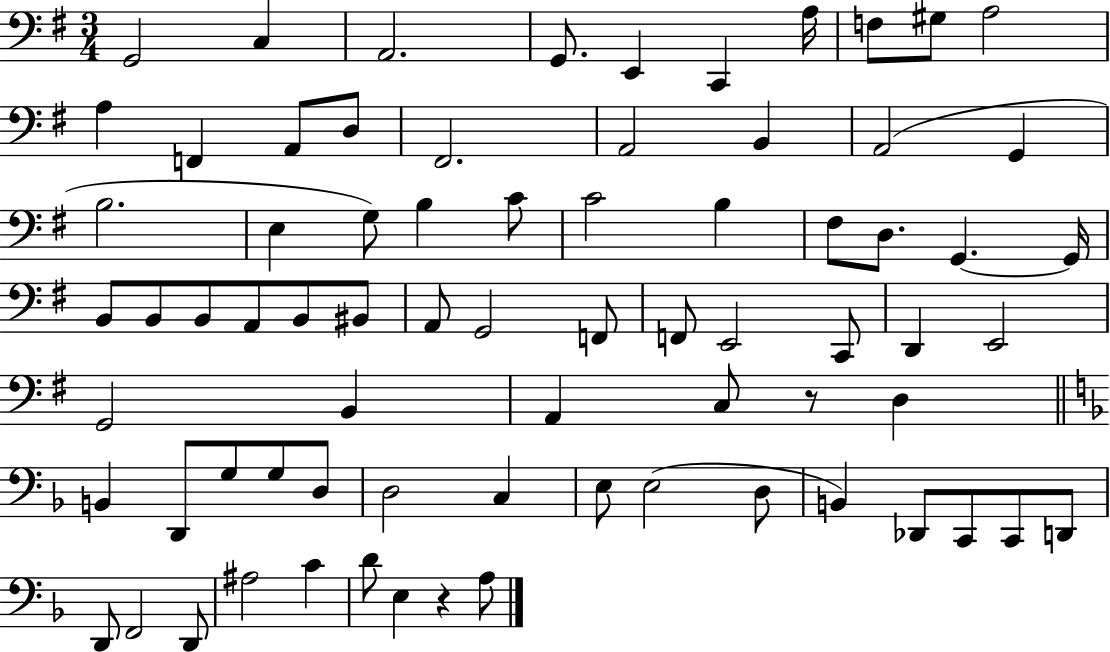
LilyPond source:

{
  \clef bass
  \numericTimeSignature
  \time 3/4
  \key g \major
  g,2 c4 | a,2. | g,8. e,4 c,4 a16 | f8 gis8 a2 | \break a4 f,4 a,8 d8 | fis,2. | a,2 b,4 | a,2( g,4 | \break b2. | e4 g8) b4 c'8 | c'2 b4 | fis8 d8. g,4.~ g,16 | \break b,8 b,8 b,8 a,8 b,8 bis,8 | a,8 g,2 f,8 | f,8 e,2 c,8 | d,4 e,2 | \break g,2 b,4 | a,4 c8 r8 d4 | \bar "||" \break \key f \major b,4 d,8 g8 g8 d8 | d2 c4 | e8 e2( d8 | b,4) des,8 c,8 c,8 d,8 | \break d,8 f,2 d,8 | ais2 c'4 | d'8 e4 r4 a8 | \bar "|."
}